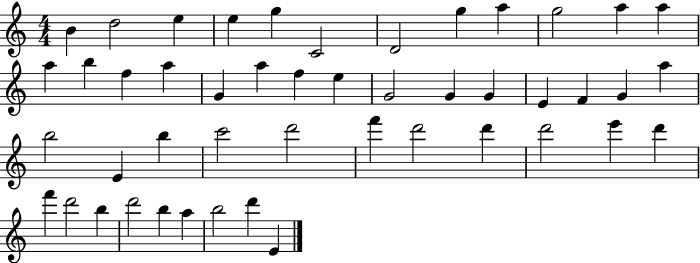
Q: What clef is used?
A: treble